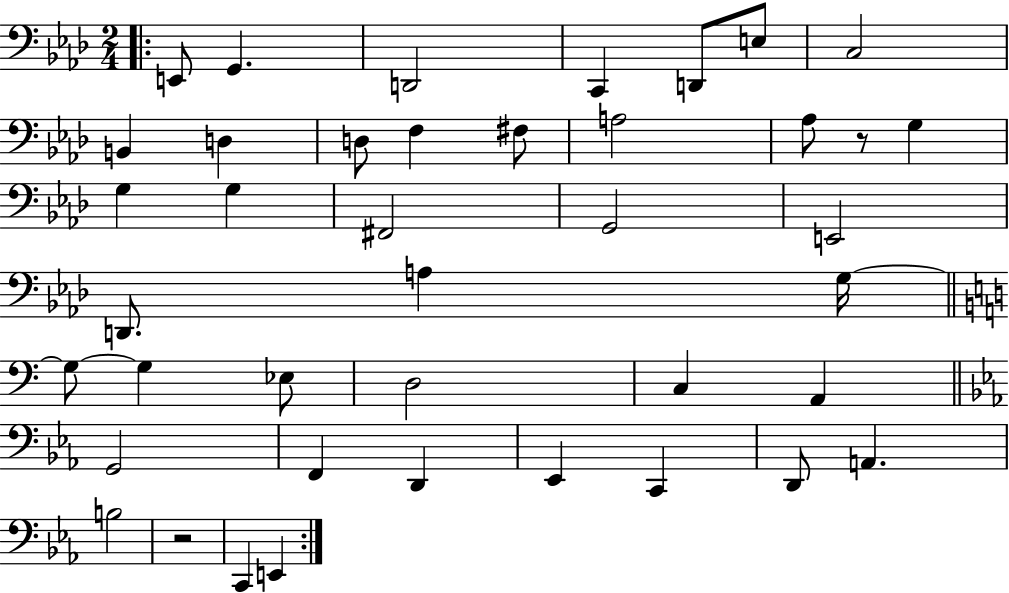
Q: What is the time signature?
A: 2/4